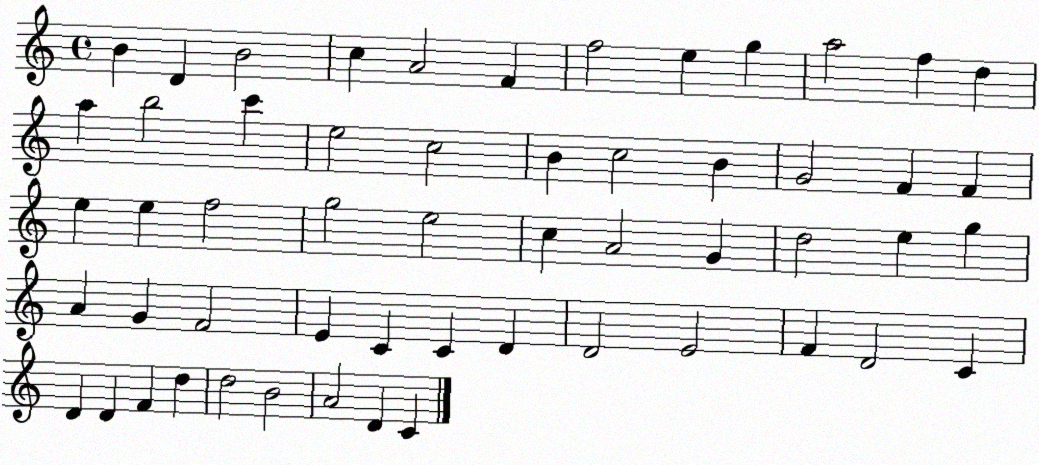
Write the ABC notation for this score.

X:1
T:
M:C
L:1/8
K:C
B2 D2 B4 | c2 A4 F2 | f4 e2 g2 | a4 f2 d2 |
a2 b4 c'2 | e4 c4 | B2 c4 B2 | G4 F2 F2 |
e2 e2 f4 | g4 e4 | c2 A4 G2 | d4 e2 g2 |
A2 G2 F4 | E2 C2 C2 D2 | D4 E4 | F2 D4 C2 |
D2 D2 F2 d2 | d4 B4 | A4 D2 C2 |]